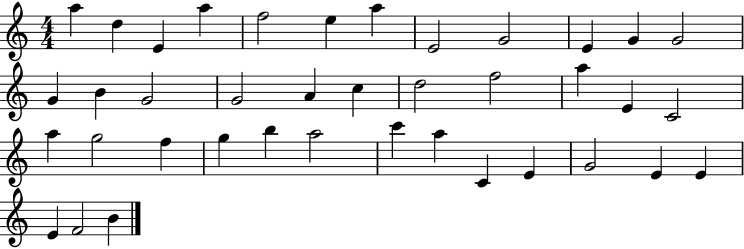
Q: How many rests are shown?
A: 0